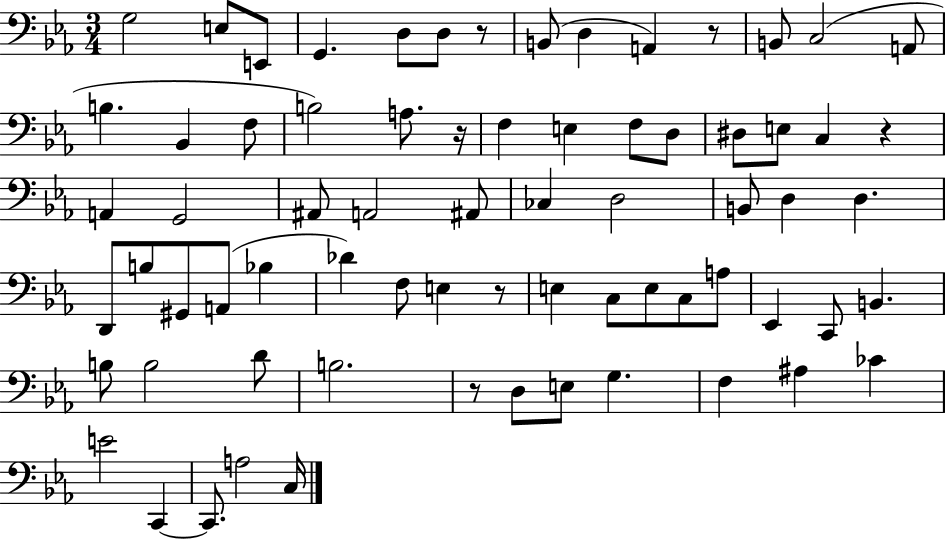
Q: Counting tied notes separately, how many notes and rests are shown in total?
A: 71